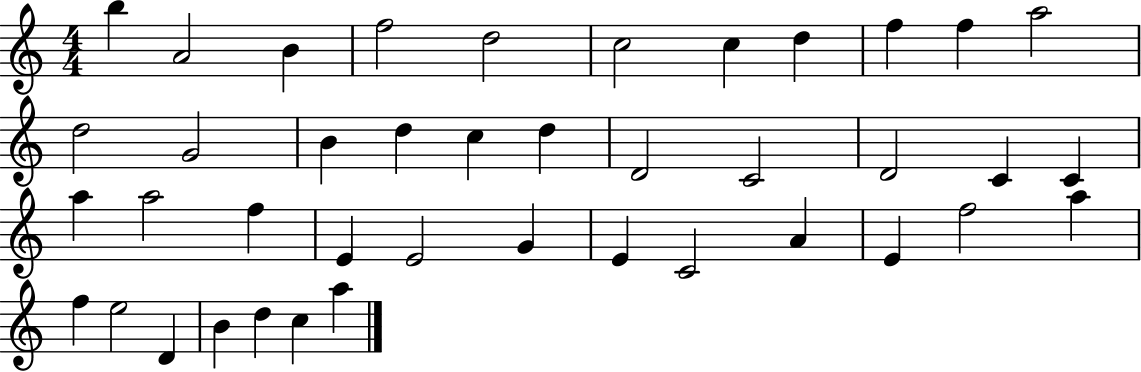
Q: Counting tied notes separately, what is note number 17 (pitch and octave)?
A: D5